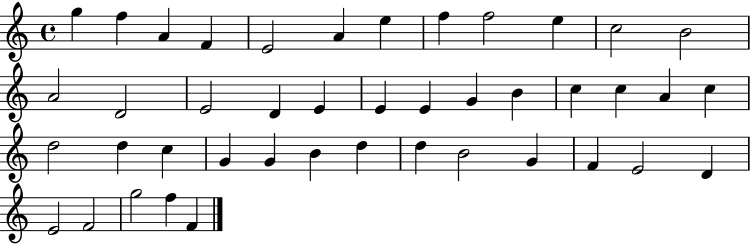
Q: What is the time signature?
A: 4/4